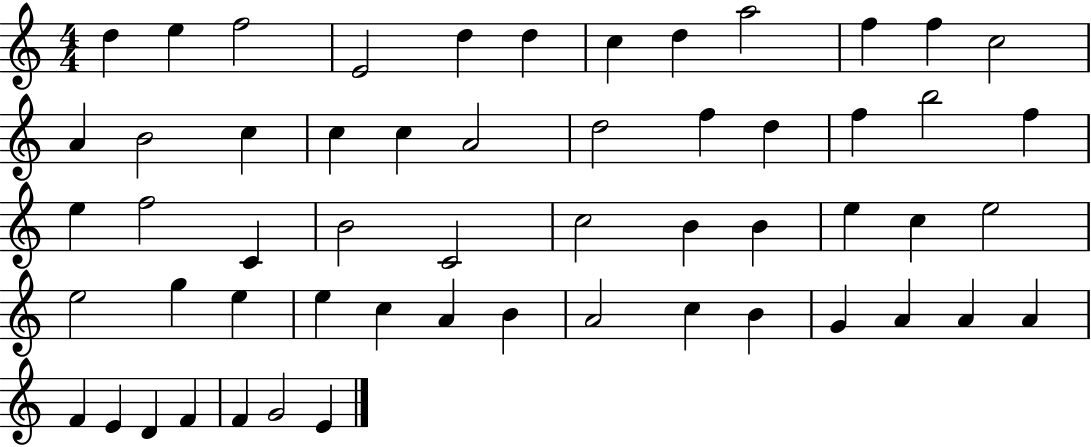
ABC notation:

X:1
T:
M:4/4
L:1/8
K:C
d2 e2 f4 | E4 d2 d2 | c2 d2 a4 | f2 f2 c4 |
A2 B4 c2 | c2 c2 A4 | d4 f2 d2 | f2 b4 f2 |
e2 f4 C2 | B4 C4 | c4 B2 B2 | e2 c2 e4 |
e4 g2 e2 | e2 c2 A2 B2 | A4 c2 B2 | G2 A2 A2 A2 |
F2 E2 D2 F2 | F2 G4 E2 |]